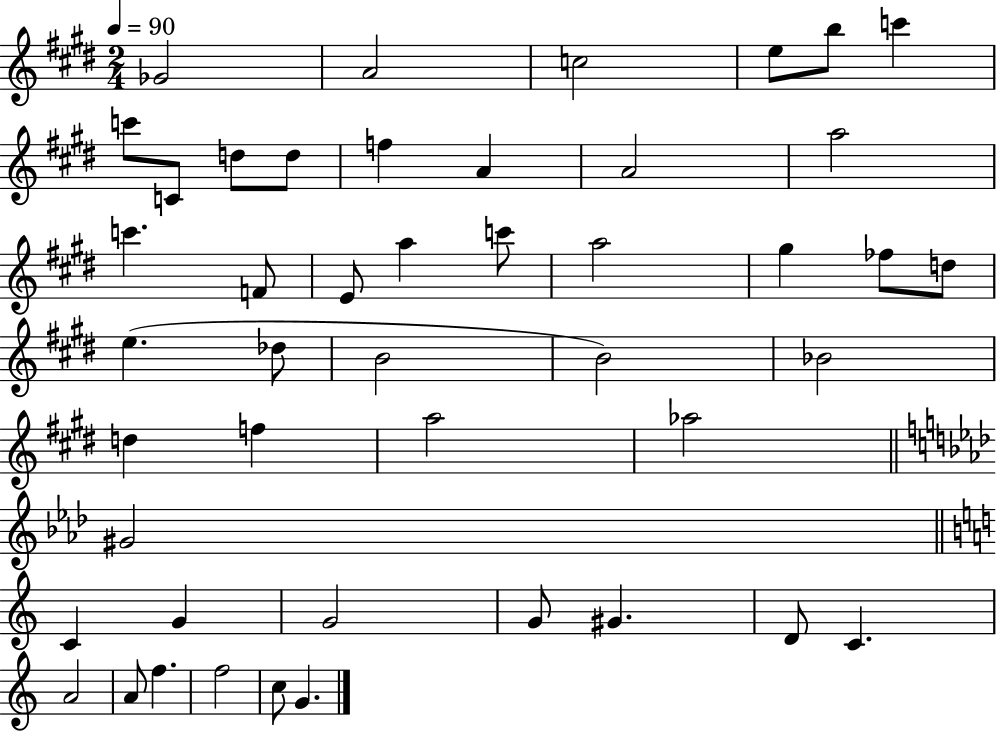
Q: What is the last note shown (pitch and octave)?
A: G4